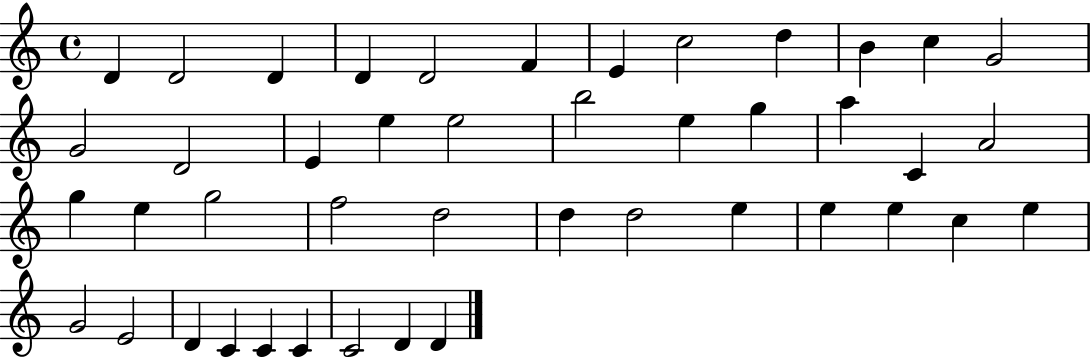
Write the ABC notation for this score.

X:1
T:
M:C
L:1/8
K:C
D2 D4 D2 | D2 D4 F2 | E2 c4 d2 | B2 c2 G4 |
G4 D4 | E2 e2 e4 | b4 e2 g2 | a2 C2 A4 |
g2 e2 g4 | f4 d4 | d2 d4 e2 | e2 e2 c2 e2 |
G4 E4 | D2 C2 C2 C2 | C4 D2 D2 |]